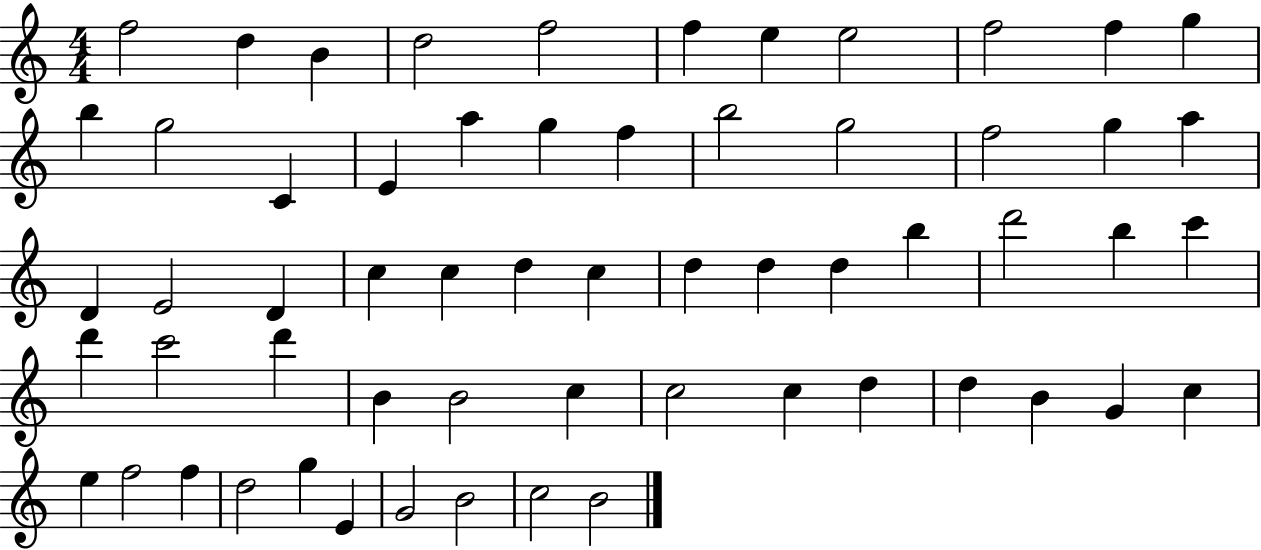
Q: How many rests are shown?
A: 0